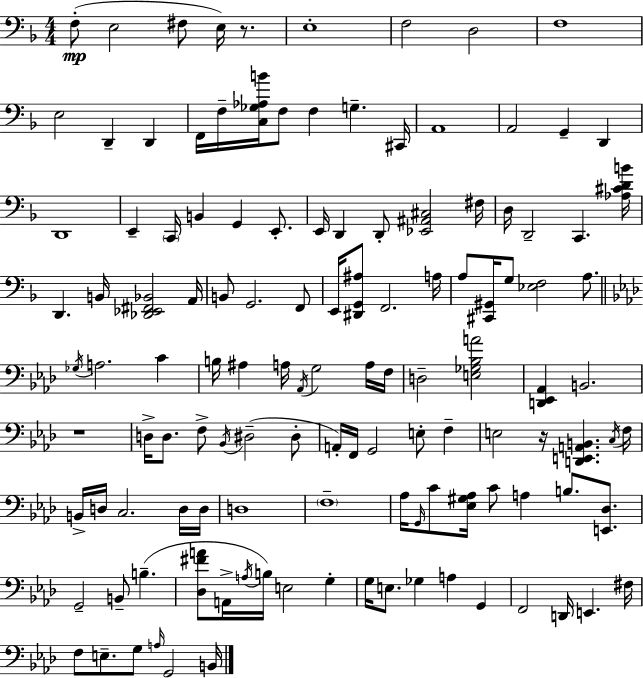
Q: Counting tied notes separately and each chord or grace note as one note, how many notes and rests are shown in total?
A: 124